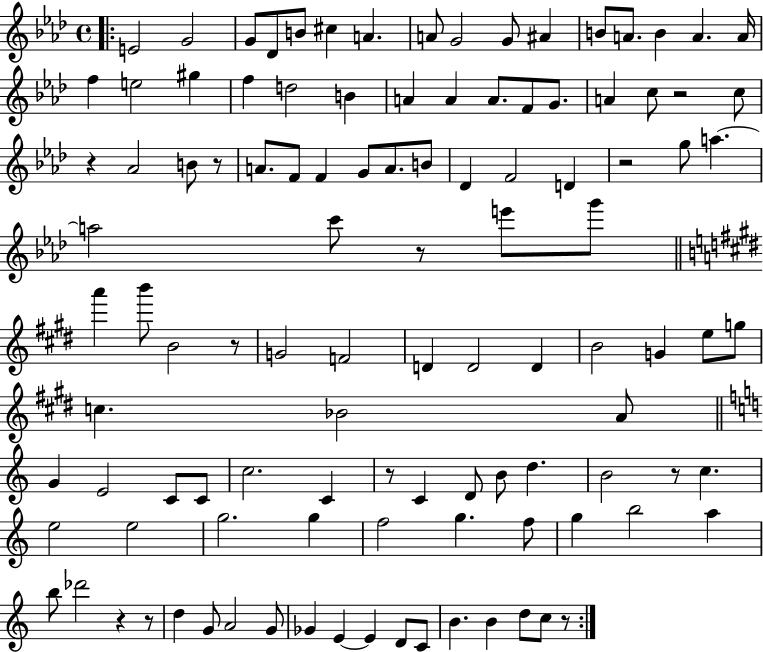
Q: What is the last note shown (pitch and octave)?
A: C5